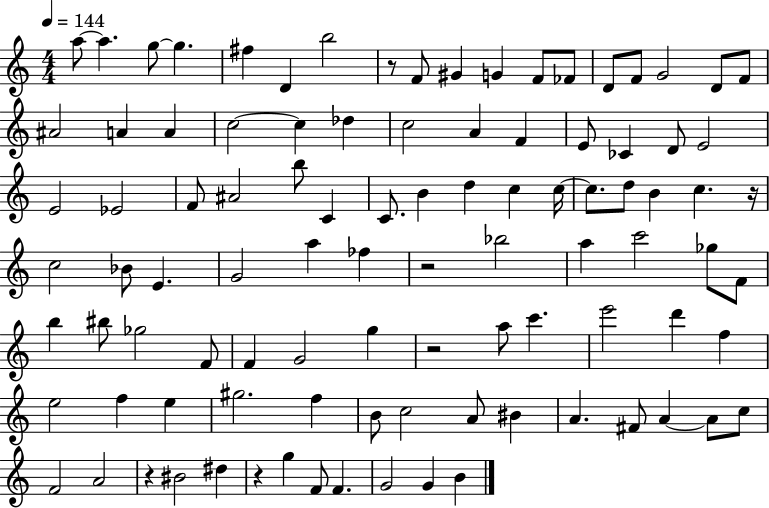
{
  \clef treble
  \numericTimeSignature
  \time 4/4
  \key c \major
  \tempo 4 = 144
  a''8~ a''4. g''8~ g''4. | fis''4 d'4 b''2 | r8 f'8 gis'4 g'4 f'8 fes'8 | d'8 f'8 g'2 d'8 f'8 | \break ais'2 a'4 a'4 | c''2~ c''4 des''4 | c''2 a'4 f'4 | e'8 ces'4 d'8 e'2 | \break e'2 ees'2 | f'8 ais'2 b''8 c'4 | c'8. b'4 d''4 c''4 c''16~ | c''8. d''8 b'4 c''4. r16 | \break c''2 bes'8 e'4. | g'2 a''4 fes''4 | r2 bes''2 | a''4 c'''2 ges''8 f'8 | \break b''4 bis''8 ges''2 f'8 | f'4 g'2 g''4 | r2 a''8 c'''4. | e'''2 d'''4 f''4 | \break e''2 f''4 e''4 | gis''2. f''4 | b'8 c''2 a'8 bis'4 | a'4. fis'8 a'4~ a'8 c''8 | \break f'2 a'2 | r4 bis'2 dis''4 | r4 g''4 f'8 f'4. | g'2 g'4 b'4 | \break \bar "|."
}